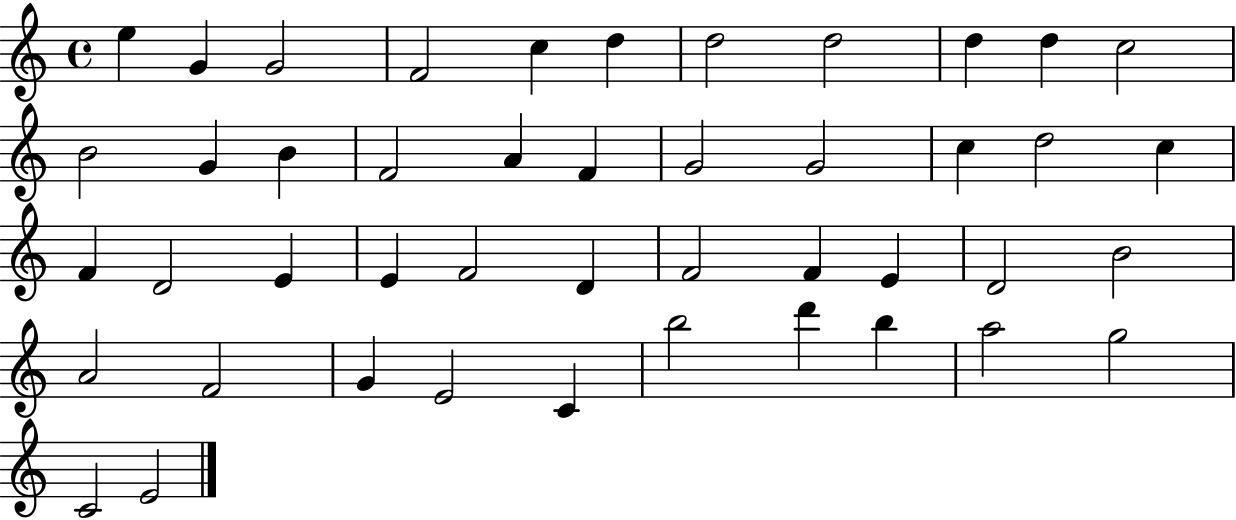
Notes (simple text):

E5/q G4/q G4/h F4/h C5/q D5/q D5/h D5/h D5/q D5/q C5/h B4/h G4/q B4/q F4/h A4/q F4/q G4/h G4/h C5/q D5/h C5/q F4/q D4/h E4/q E4/q F4/h D4/q F4/h F4/q E4/q D4/h B4/h A4/h F4/h G4/q E4/h C4/q B5/h D6/q B5/q A5/h G5/h C4/h E4/h